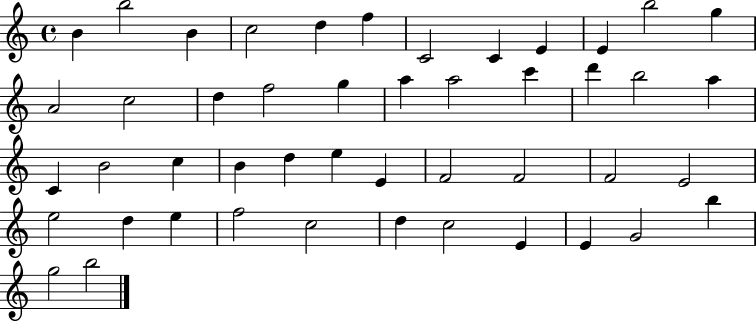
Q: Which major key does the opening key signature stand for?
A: C major